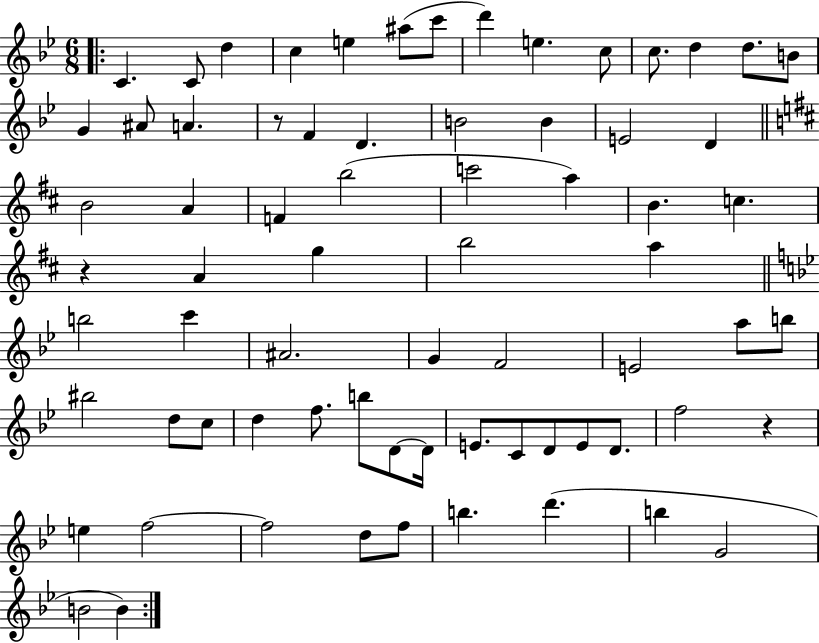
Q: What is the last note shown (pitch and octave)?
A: B4